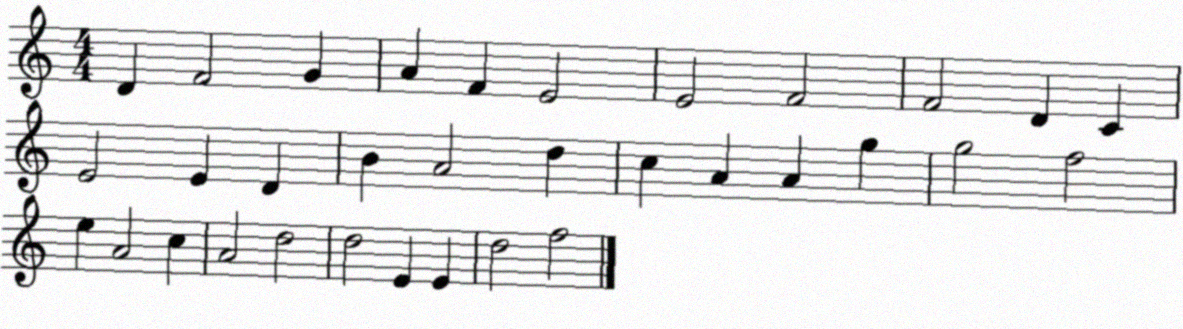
X:1
T:
M:4/4
L:1/8
K:C
D2 F4 G2 | A2 F2 E4 | E4 F4 | F4 D2 C2 |
E4 E2 D2 | B2 A4 d2 | c2 A2 A2 g2 | g4 f4 |
e2 A4 c2 | A4 d4 | d4 E2 E2 | d4 f4 |]